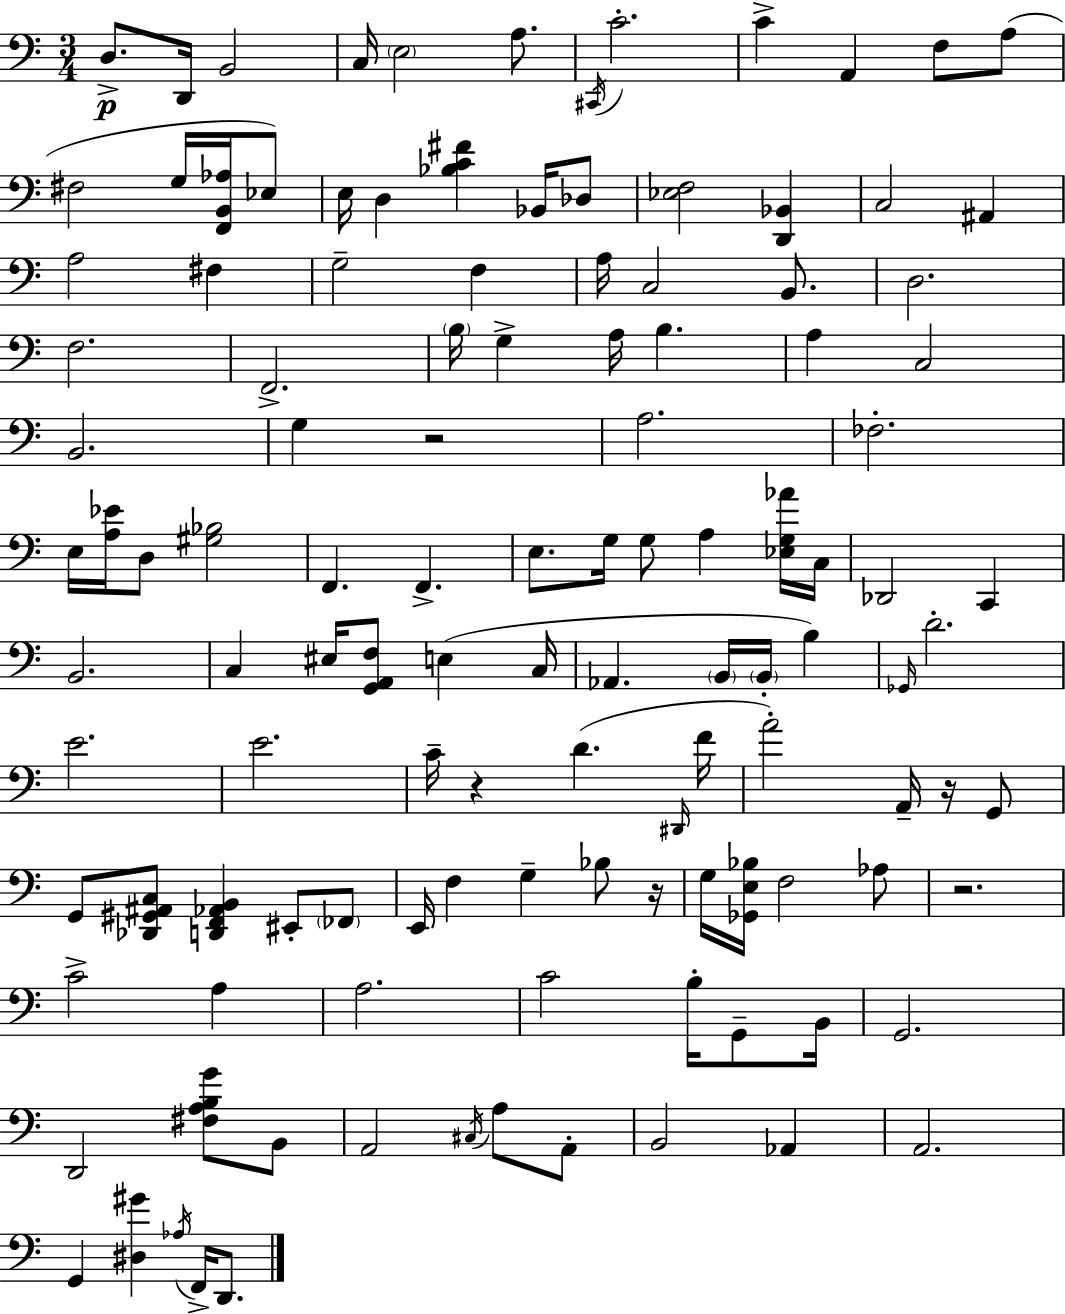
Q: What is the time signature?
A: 3/4